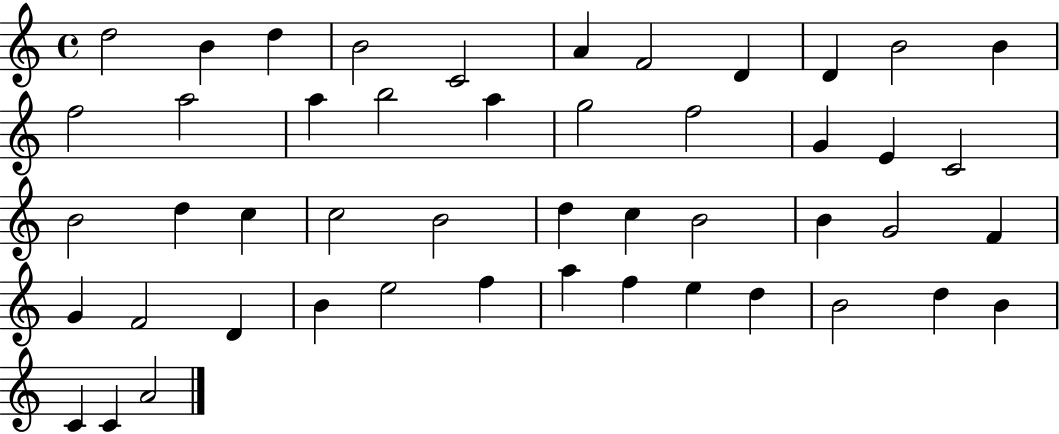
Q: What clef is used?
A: treble